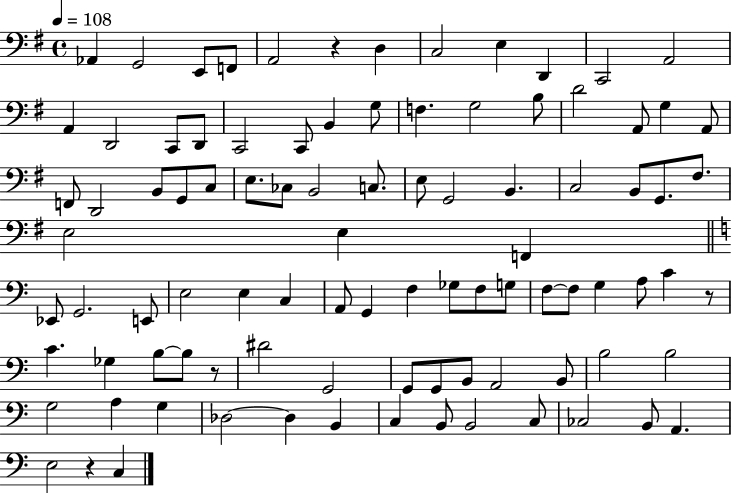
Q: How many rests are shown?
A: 4